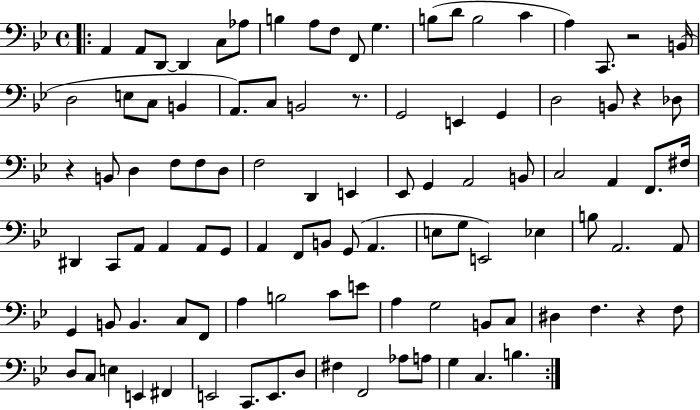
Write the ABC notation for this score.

X:1
T:
M:C
L:1/8
K:Bb clef=bass
|: A,,2 A,, D,,- D,,2 C, _A, | =B,2 A, F, F,, G,3 | (=B, D =B,4 C2 | A,2) C,,3/2 z4 (=B,,/2 |
D,4 =E, C, =B,,2 | A,,3/2) C, =B,,4 z3/2 | G,,4 =E,,2 G,,2 | D,4 =B,, z2 _D, |
z2 =B,, D,2 F, F, D, | F,4 D,,2 =E,,2 | E,, G,,2 A,,4 =B,, | C,4 A,,2 F,,3/2 ^F,/2 |
^D,,2 C,, A,, A,,2 A,, G,, | A,,2 F,, =B,, (G,, A,,3 | =E, G, =E,,4) _E,2 | =B, A,,6 A,, |
G,,2 =B,, =B,,3 C, F,, | A,2 =B,4 C =E | A,2 G,4 =B,, C, | ^D,2 F,3 z2 F, |
D, C, =E,2 =E,,2 ^F,,2 | =E,,4 C,,3/2 =E,,3/2 D, | ^F,2 =F,,4 _A, =A, | G,2 C,3 =B,3 :|